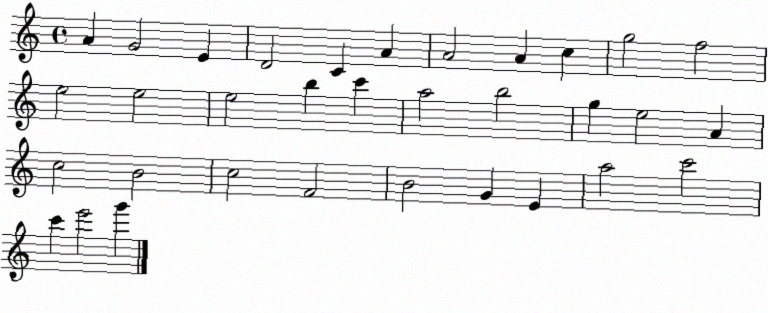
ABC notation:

X:1
T:
M:C
L:1/8
K:C
A2 G4 E2 | D4 C2 A2 | A4 A2 c2 | g4 f4 |
e4 e4 | e4 b2 c'2 | a4 b4 | g2 e4 A2 |
c4 B4 | c4 F4 | B4 G2 E2 | a4 c'4 |
c'2 e'4 g'2 |]